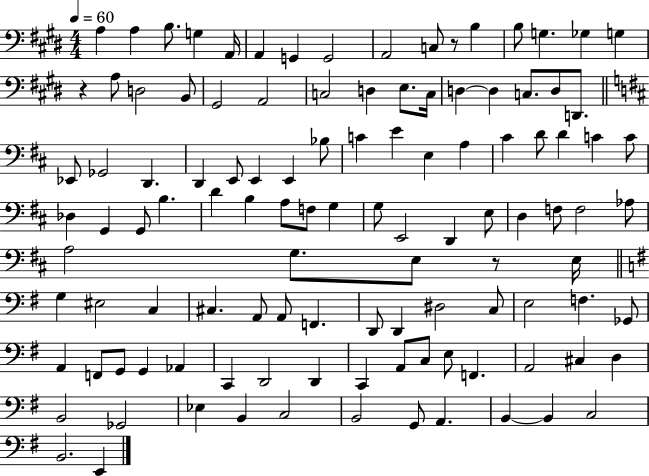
A3/q A3/q B3/e. G3/q A2/s A2/q G2/q G2/h A2/h C3/e R/e B3/q B3/e G3/q. Gb3/q G3/q R/q A3/e D3/h B2/e G#2/h A2/h C3/h D3/q E3/e. C3/s D3/q D3/q C3/e. D3/e D2/e. Eb2/e Gb2/h D2/q. D2/q E2/e E2/q E2/q Bb3/e C4/q E4/q E3/q A3/q C#4/q D4/e D4/q C4/q C4/e Db3/q G2/q G2/e B3/q. D4/q B3/q A3/e F3/e G3/q G3/e E2/h D2/q E3/e D3/q F3/e F3/h Ab3/e A3/h G3/e. E3/e R/e E3/s G3/q E#3/h C3/q C#3/q. A2/e A2/e F2/q. D2/e D2/q D#3/h C3/e E3/h F3/q. Gb2/e A2/q F2/e G2/e G2/q Ab2/q C2/q D2/h D2/q C2/q A2/e C3/e E3/e F2/q. A2/h C#3/q D3/q B2/h Gb2/h Eb3/q B2/q C3/h B2/h G2/e A2/q. B2/q B2/q C3/h B2/h. E2/q